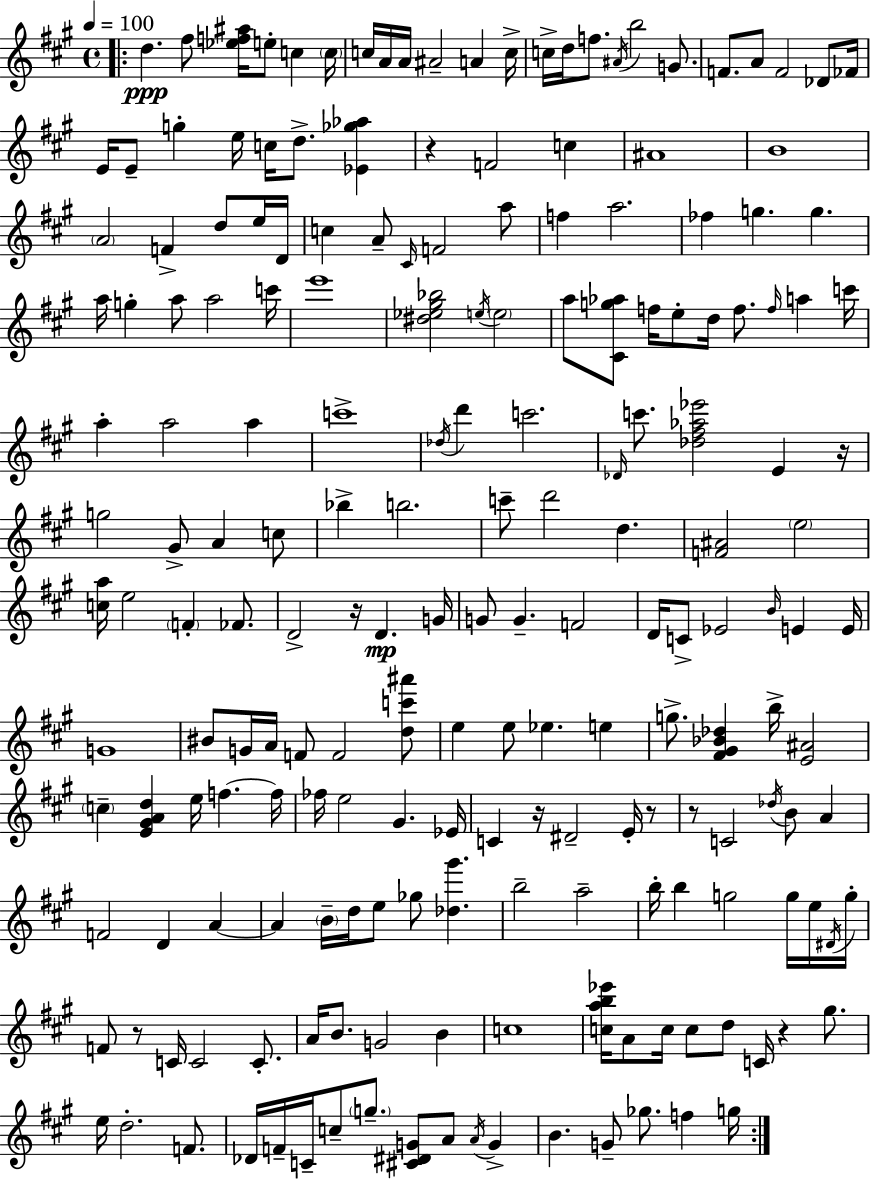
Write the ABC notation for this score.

X:1
T:
M:C
L:1/8
Q:1/4=100
K:A
|: !ppp!d3 f [_e=f^a]/2 .=e =c2 =c/2 | =c/2 A/2 A/2 !tenuto!^A4 =A2 !accent!=c/2 | !accent!=c/2 d/2 =f3/2 {/^A/2} b4 =G3/2 | =F3/2 A =F4 _D _F/2 |
E/2 !tenuto!E .=g2 e/2 =c/2 !accent!d3/2 [_E_g_a]2 | z2 =F4 =c2 | ^A8 | B8 |
A4 !accent!=F2 d e/2 D/2 | =c2 !tenuto!A {^C/2} =F4 a | =f2 a6 | _f2 =g3 =g3 |
a/2 .=g2 a a4 =c'/2 | e'8 | [^d_eg_b]4 {/=e/2} =e4 | a [C=g_a] =f/2 .e d/2 =f3/2 {=f/2} =a2 =c'/2 |
.a2 a4 a2 | !accent!=c'8 | {/_d/2} =d'2 =c'6 | {_D/2} =c'3/2 [_df_a_e']4 =E2 z/2 |
=g4 !accent!^G A2 =c | !accent!_b2 =b6 | !tenuto!=c' d'4 d3 | [=F^A]4 e4 |
[=ca]/2 e4 .=F2 _F3/2 | !accent!D4 z/2 !mp!D3 =G/2 | =G !tenuto!=G3 =F4 | D/2 !accent!=C _E4 {B/2} =E2 =E/2 |
=G8 | ^B =G/2 A/2 =F =F4 [d=c'^a'] | e2 e _e3 =e2 | !accent!=g3/2 [F^G_B_d]2 !accent!=b/2 [E^A]4 |
!tenuto!=c2 [EGAd]2 e/2 =f3- =f/2 | _f/2 e4 G3 _E/2 | =C2 z/2 !tenuto!^D4 .E/2 z | z =C4 {/_d/2} B A2 |
=F4 D2 A2- | A2 !tenuto!B/2 d/2 e _g [_d^g']3 | !tenuto!b4 !tenuto!a4 | .b/2 b2 =g4 =g/2 e/2 {/^D/2} .=g/2 |
=F z =C/2 =C4 .=C3/2 | A/2 B3/2 =G4 B2 | =c8 | [=cab_e']/2 A =c/2 =c d =C/2 z2 g3/2 |
e/2 .d6 =F3/2 | _D/2 !tenuto!=F/2 !tenuto!=C/2 !tenuto!=c !tenuto!=g3/2 [^C^D=G] A {/A/2} !accent!=G2 | B3 !tenuto!=G _g3/2 =f2 =g/2 :|